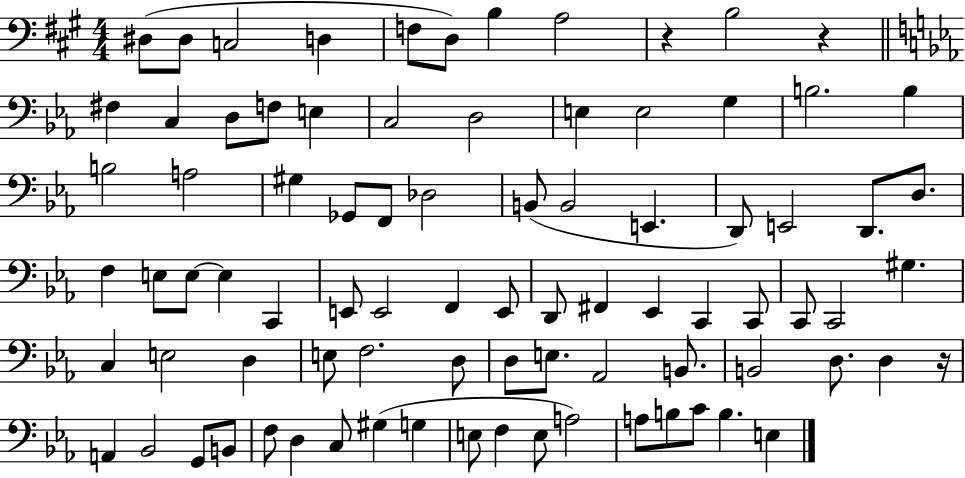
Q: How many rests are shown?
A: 3